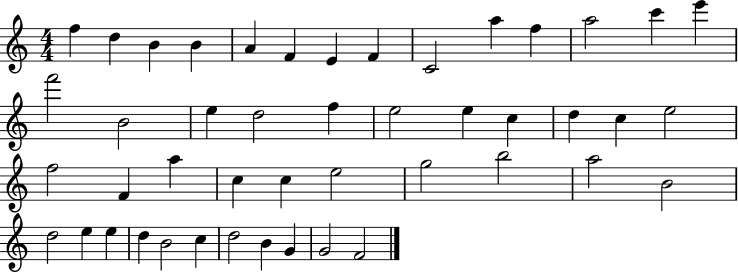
X:1
T:
M:4/4
L:1/8
K:C
f2 d2 B2 B2 | A2 F2 E2 F2 | C4 a2 f2 | a4 c'2 e'2 |
f'4 B4 | e2 d4 f2 | e4 e2 c2 | d2 c2 e4 |
f4 F2 a2 | c2 c2 e4 | g4 b4 | a4 B4 |
d4 e2 e2 | d2 B4 c2 | d4 B2 G2 | G4 F4 |]